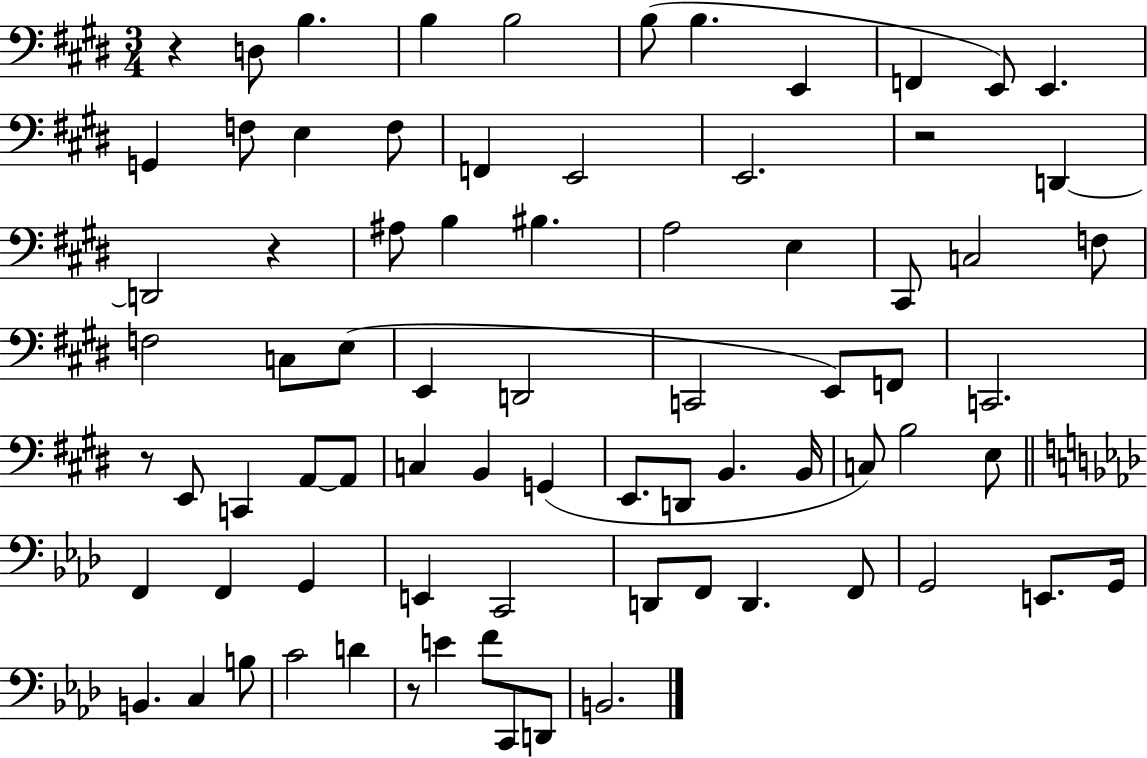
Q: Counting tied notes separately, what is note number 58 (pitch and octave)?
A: D2